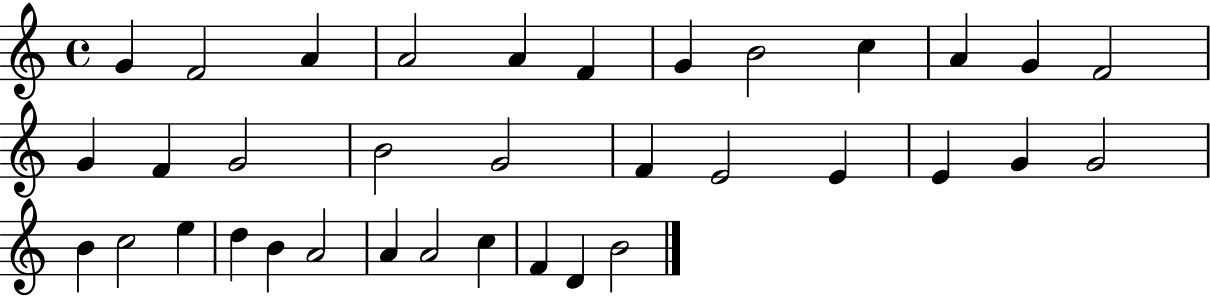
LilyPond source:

{
  \clef treble
  \time 4/4
  \defaultTimeSignature
  \key c \major
  g'4 f'2 a'4 | a'2 a'4 f'4 | g'4 b'2 c''4 | a'4 g'4 f'2 | \break g'4 f'4 g'2 | b'2 g'2 | f'4 e'2 e'4 | e'4 g'4 g'2 | \break b'4 c''2 e''4 | d''4 b'4 a'2 | a'4 a'2 c''4 | f'4 d'4 b'2 | \break \bar "|."
}